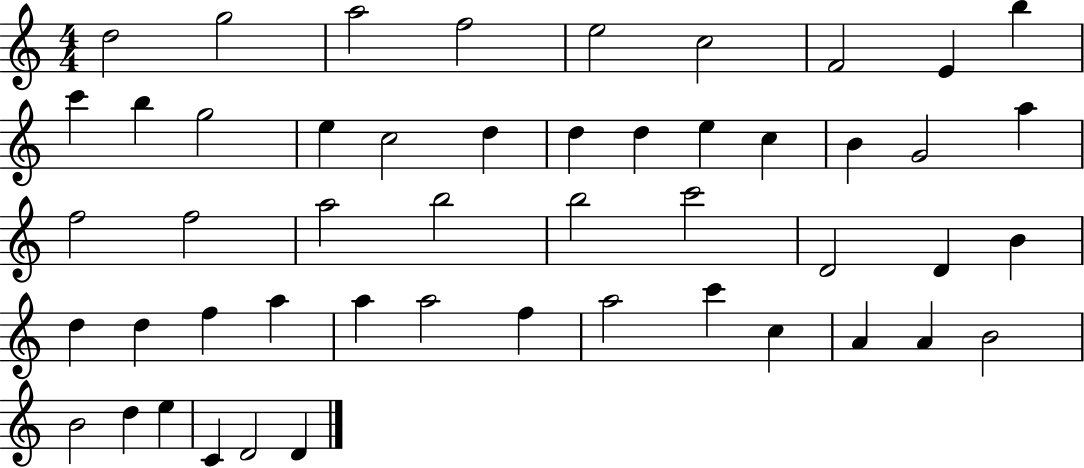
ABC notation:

X:1
T:
M:4/4
L:1/8
K:C
d4 g4 | a4 f4 | e4 c4 | F4 E2 b2 |
c'2 b2 g4 | e2 c4 d2 | d2 d2 e2 c2 | B2 G4 a2 |
f4 f4 | a4 b4 | b4 c'4 | D4 D2 B2 |
d2 d2 f2 a2 | a2 a4 f2 | a4 c'2 c2 | A2 A2 B4 |
B4 d2 e2 | C2 D4 D2 |]